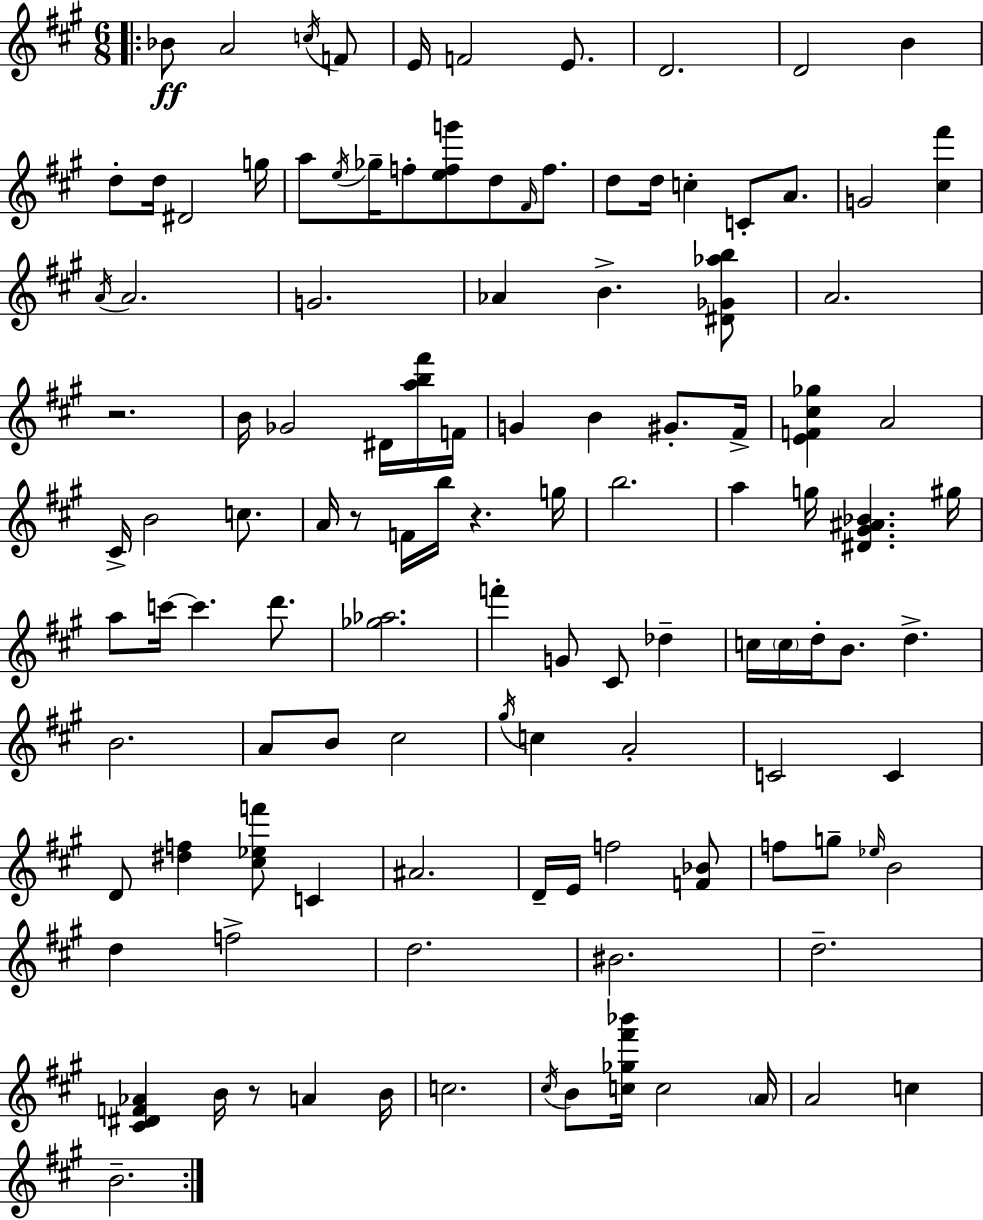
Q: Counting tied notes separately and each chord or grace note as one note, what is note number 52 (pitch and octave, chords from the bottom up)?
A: F4